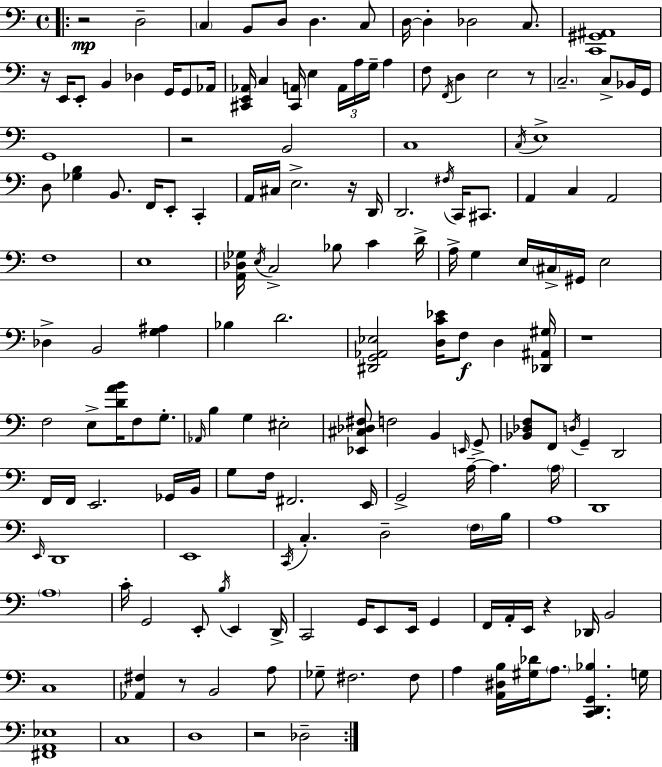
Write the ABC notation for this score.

X:1
T:
M:C
L:1/8
K:Am clef=bass
|: !mp!z4 !tenuto!D,4 | C,2 B,, D, D,3 C, | D,/2- .D,2 _D,4 C,3/2 | [C,,^G,,^A,,]8 |
z/2 E,,/2 .E,, B,,2 _D,2 G,,/2 G,, _A,,/2 | [^C,,E,,_A,,]/2 =C,2 [^C,,=A,,]/2 E,2 (3=A,,/2 =A,/2 !tenuto!G,/2 =A,2 | F, {/F,,/2} D,2 E,4 z | !tenuto!C,6 !accent!C, _B,,/2 G,,/2 |
G,,8 | z4 B,,4 | C,8 | {/C,/2} !accent!E,8 |
D, [_G,B,]2 B,,3/2 F,,/2 .E,, .C,,2 | A,,/2 ^C,/2 !accent!E,6 z/2 D,,/2 | D,,6 {/^F,/2} C,,/2 ^C,,3/2 | A,,2 C,2 A,,4 |
F,8 | E,8 | [A,,_D,_G,]/2 {/E,/2} !accent!C,4 _B, C2 !accent!=D/2 | !accent!A,/2 G,2 E,/2 !accent!^C,/2 ^G,,/2 E,4 |
!accent!_D,2 B,,4 [G,^A,]2 | _B,2 D6 | [^D,,G,,_A,,_E,]4 [=D,C_E]/2 !f!F, =D,2 [_D,,^A,,^G,]/2 | z8 |
F,4 !accent!E, [DAB]/2 F, .G,3/2 | {_A,,/2} B,2 G,2 .^E,4 | [_E,,^C,_D,^F,] =F,4 B,,2 {=E,,/2} !accent!G,, | [_B,,_D,F,] F,, {/=D,/2} !tenuto!G,,2 =D,,4 |
F,,/2 F,,/2 E,,6 _G,,/2 B,,/2 | G, F,/2 ^F,,6 E,,/2 | !accent!G,,4 !tenuto!A,/2- A,3 A,/2 | D,,8 |
{E,,/2} D,,8 | E,,8 | {/C,,/2} .C,3 !tenuto!D,4 F,/2 B,/2 | A,8 |
A,8 | .C/2 G,,4 .E,, {/B,/2} E,,2 !accent!D,,/2 | C,,4 G,,/2 E,, E,,/2 G,,2 | F,,/2 .A,,/2 E,,/2 z2 _D,,/2 B,,4 |
C,8 | [_A,,^F,]2 z B,,4 =A, | !tenuto!_G, ^F,6 ^F, | A,2 [A,,^D,B,]/2 [^G,_D]/2 A,3/2 [C,,=D,,=G,,_B,]3 =G,/2 |
[^F,,A,,_E,]8 | C,8 | D,8 | z4 !tenuto!_D,4 :|